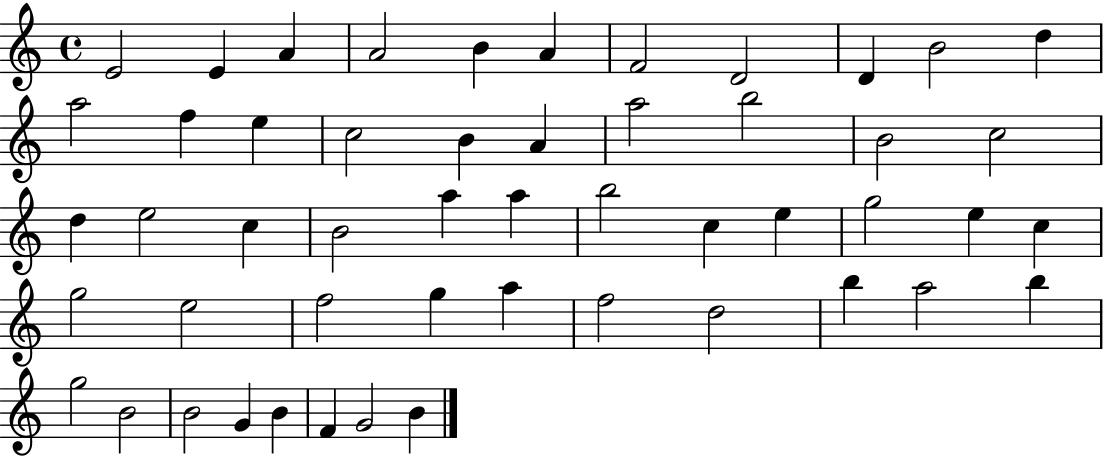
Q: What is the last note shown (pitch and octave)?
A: B4